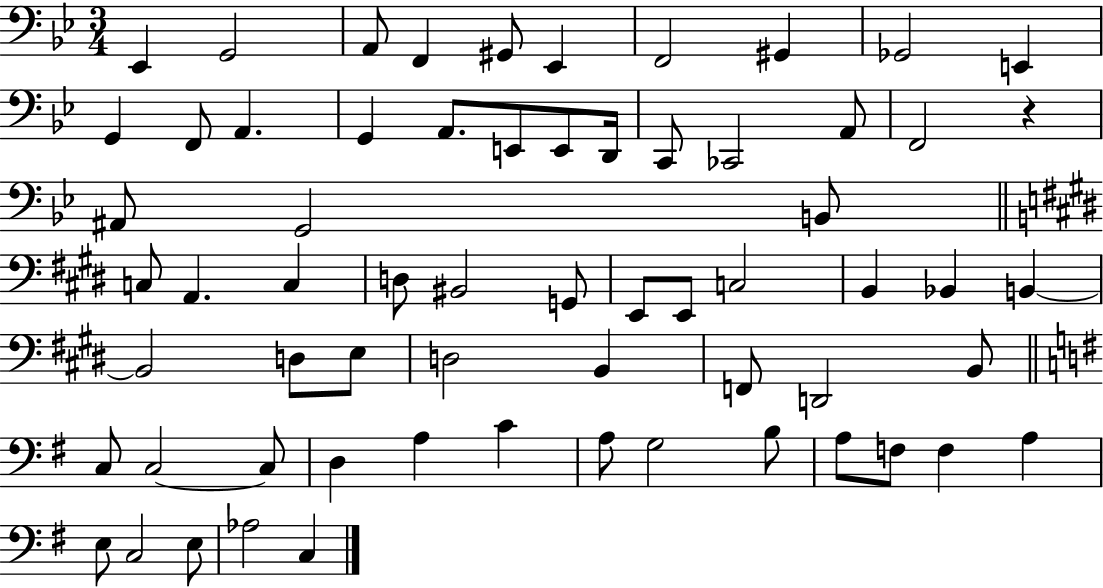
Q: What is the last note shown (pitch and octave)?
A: C3